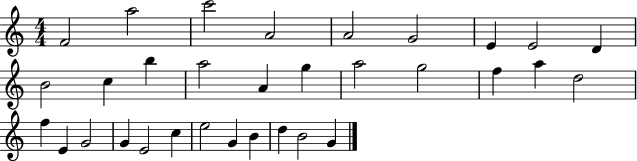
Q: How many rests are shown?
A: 0